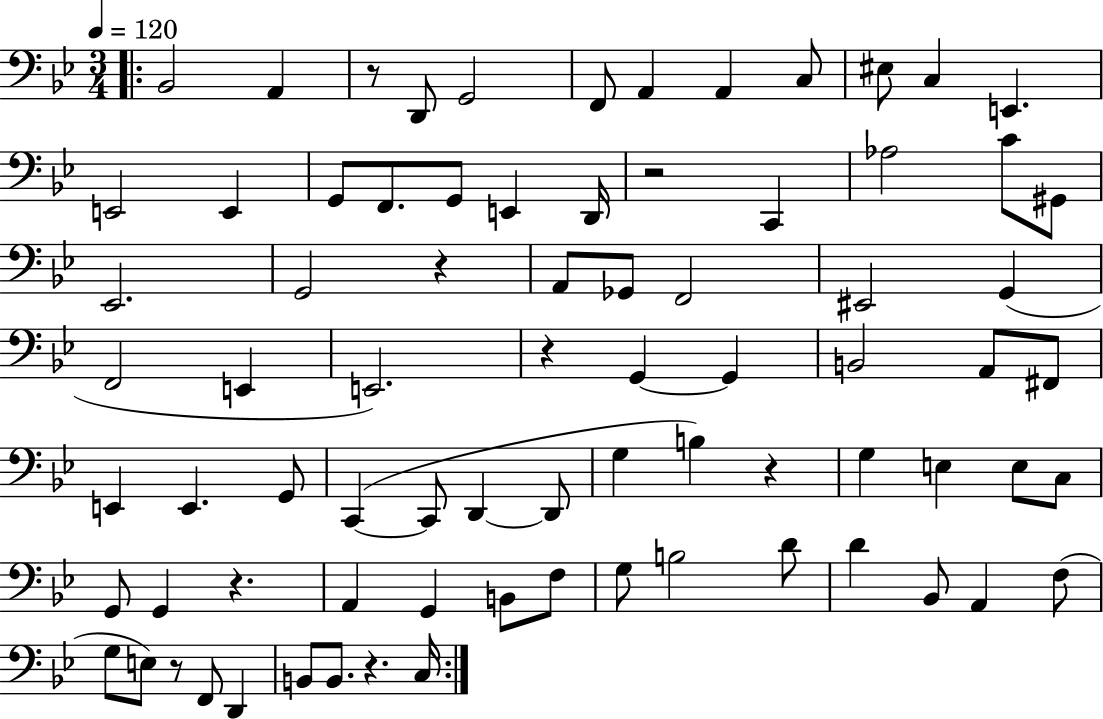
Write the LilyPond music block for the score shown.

{
  \clef bass
  \numericTimeSignature
  \time 3/4
  \key bes \major
  \tempo 4 = 120
  \repeat volta 2 { \bar ".|:" bes,2 a,4 | r8 d,8 g,2 | f,8 a,4 a,4 c8 | eis8 c4 e,4. | \break e,2 e,4 | g,8 f,8. g,8 e,4 d,16 | r2 c,4 | aes2 c'8 gis,8 | \break ees,2. | g,2 r4 | a,8 ges,8 f,2 | eis,2 g,4( | \break f,2 e,4 | e,2.) | r4 g,4~ g,4 | b,2 a,8 fis,8 | \break e,4 e,4. g,8 | c,4~( c,8 d,4~ d,8 | g4 b4) r4 | g4 e4 e8 c8 | \break g,8 g,4 r4. | a,4 g,4 b,8 f8 | g8 b2 d'8 | d'4 bes,8 a,4 f8( | \break g8 e8) r8 f,8 d,4 | b,8 b,8. r4. c16 | }
}